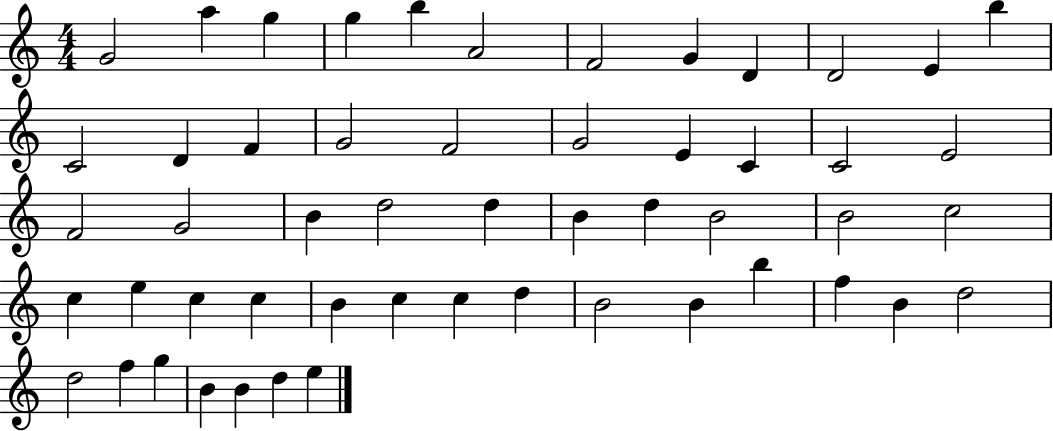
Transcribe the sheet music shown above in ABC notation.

X:1
T:
M:4/4
L:1/8
K:C
G4 a2 g2 | g2 b2 A4 | F4 G2 D2 | D4 E2 b2 |
C4 D2 F2 | G4 F4 | G4 E2 C2 | C4 E4 |
F4 G4 | B2 d4 d2 | B2 d2 B4 | B4 c4 |
c2 e2 c2 c2 | B2 c2 c2 d2 | B4 B2 b2 | f2 B2 d4 |
d4 f2 g2 | B2 B2 d2 e2 |]